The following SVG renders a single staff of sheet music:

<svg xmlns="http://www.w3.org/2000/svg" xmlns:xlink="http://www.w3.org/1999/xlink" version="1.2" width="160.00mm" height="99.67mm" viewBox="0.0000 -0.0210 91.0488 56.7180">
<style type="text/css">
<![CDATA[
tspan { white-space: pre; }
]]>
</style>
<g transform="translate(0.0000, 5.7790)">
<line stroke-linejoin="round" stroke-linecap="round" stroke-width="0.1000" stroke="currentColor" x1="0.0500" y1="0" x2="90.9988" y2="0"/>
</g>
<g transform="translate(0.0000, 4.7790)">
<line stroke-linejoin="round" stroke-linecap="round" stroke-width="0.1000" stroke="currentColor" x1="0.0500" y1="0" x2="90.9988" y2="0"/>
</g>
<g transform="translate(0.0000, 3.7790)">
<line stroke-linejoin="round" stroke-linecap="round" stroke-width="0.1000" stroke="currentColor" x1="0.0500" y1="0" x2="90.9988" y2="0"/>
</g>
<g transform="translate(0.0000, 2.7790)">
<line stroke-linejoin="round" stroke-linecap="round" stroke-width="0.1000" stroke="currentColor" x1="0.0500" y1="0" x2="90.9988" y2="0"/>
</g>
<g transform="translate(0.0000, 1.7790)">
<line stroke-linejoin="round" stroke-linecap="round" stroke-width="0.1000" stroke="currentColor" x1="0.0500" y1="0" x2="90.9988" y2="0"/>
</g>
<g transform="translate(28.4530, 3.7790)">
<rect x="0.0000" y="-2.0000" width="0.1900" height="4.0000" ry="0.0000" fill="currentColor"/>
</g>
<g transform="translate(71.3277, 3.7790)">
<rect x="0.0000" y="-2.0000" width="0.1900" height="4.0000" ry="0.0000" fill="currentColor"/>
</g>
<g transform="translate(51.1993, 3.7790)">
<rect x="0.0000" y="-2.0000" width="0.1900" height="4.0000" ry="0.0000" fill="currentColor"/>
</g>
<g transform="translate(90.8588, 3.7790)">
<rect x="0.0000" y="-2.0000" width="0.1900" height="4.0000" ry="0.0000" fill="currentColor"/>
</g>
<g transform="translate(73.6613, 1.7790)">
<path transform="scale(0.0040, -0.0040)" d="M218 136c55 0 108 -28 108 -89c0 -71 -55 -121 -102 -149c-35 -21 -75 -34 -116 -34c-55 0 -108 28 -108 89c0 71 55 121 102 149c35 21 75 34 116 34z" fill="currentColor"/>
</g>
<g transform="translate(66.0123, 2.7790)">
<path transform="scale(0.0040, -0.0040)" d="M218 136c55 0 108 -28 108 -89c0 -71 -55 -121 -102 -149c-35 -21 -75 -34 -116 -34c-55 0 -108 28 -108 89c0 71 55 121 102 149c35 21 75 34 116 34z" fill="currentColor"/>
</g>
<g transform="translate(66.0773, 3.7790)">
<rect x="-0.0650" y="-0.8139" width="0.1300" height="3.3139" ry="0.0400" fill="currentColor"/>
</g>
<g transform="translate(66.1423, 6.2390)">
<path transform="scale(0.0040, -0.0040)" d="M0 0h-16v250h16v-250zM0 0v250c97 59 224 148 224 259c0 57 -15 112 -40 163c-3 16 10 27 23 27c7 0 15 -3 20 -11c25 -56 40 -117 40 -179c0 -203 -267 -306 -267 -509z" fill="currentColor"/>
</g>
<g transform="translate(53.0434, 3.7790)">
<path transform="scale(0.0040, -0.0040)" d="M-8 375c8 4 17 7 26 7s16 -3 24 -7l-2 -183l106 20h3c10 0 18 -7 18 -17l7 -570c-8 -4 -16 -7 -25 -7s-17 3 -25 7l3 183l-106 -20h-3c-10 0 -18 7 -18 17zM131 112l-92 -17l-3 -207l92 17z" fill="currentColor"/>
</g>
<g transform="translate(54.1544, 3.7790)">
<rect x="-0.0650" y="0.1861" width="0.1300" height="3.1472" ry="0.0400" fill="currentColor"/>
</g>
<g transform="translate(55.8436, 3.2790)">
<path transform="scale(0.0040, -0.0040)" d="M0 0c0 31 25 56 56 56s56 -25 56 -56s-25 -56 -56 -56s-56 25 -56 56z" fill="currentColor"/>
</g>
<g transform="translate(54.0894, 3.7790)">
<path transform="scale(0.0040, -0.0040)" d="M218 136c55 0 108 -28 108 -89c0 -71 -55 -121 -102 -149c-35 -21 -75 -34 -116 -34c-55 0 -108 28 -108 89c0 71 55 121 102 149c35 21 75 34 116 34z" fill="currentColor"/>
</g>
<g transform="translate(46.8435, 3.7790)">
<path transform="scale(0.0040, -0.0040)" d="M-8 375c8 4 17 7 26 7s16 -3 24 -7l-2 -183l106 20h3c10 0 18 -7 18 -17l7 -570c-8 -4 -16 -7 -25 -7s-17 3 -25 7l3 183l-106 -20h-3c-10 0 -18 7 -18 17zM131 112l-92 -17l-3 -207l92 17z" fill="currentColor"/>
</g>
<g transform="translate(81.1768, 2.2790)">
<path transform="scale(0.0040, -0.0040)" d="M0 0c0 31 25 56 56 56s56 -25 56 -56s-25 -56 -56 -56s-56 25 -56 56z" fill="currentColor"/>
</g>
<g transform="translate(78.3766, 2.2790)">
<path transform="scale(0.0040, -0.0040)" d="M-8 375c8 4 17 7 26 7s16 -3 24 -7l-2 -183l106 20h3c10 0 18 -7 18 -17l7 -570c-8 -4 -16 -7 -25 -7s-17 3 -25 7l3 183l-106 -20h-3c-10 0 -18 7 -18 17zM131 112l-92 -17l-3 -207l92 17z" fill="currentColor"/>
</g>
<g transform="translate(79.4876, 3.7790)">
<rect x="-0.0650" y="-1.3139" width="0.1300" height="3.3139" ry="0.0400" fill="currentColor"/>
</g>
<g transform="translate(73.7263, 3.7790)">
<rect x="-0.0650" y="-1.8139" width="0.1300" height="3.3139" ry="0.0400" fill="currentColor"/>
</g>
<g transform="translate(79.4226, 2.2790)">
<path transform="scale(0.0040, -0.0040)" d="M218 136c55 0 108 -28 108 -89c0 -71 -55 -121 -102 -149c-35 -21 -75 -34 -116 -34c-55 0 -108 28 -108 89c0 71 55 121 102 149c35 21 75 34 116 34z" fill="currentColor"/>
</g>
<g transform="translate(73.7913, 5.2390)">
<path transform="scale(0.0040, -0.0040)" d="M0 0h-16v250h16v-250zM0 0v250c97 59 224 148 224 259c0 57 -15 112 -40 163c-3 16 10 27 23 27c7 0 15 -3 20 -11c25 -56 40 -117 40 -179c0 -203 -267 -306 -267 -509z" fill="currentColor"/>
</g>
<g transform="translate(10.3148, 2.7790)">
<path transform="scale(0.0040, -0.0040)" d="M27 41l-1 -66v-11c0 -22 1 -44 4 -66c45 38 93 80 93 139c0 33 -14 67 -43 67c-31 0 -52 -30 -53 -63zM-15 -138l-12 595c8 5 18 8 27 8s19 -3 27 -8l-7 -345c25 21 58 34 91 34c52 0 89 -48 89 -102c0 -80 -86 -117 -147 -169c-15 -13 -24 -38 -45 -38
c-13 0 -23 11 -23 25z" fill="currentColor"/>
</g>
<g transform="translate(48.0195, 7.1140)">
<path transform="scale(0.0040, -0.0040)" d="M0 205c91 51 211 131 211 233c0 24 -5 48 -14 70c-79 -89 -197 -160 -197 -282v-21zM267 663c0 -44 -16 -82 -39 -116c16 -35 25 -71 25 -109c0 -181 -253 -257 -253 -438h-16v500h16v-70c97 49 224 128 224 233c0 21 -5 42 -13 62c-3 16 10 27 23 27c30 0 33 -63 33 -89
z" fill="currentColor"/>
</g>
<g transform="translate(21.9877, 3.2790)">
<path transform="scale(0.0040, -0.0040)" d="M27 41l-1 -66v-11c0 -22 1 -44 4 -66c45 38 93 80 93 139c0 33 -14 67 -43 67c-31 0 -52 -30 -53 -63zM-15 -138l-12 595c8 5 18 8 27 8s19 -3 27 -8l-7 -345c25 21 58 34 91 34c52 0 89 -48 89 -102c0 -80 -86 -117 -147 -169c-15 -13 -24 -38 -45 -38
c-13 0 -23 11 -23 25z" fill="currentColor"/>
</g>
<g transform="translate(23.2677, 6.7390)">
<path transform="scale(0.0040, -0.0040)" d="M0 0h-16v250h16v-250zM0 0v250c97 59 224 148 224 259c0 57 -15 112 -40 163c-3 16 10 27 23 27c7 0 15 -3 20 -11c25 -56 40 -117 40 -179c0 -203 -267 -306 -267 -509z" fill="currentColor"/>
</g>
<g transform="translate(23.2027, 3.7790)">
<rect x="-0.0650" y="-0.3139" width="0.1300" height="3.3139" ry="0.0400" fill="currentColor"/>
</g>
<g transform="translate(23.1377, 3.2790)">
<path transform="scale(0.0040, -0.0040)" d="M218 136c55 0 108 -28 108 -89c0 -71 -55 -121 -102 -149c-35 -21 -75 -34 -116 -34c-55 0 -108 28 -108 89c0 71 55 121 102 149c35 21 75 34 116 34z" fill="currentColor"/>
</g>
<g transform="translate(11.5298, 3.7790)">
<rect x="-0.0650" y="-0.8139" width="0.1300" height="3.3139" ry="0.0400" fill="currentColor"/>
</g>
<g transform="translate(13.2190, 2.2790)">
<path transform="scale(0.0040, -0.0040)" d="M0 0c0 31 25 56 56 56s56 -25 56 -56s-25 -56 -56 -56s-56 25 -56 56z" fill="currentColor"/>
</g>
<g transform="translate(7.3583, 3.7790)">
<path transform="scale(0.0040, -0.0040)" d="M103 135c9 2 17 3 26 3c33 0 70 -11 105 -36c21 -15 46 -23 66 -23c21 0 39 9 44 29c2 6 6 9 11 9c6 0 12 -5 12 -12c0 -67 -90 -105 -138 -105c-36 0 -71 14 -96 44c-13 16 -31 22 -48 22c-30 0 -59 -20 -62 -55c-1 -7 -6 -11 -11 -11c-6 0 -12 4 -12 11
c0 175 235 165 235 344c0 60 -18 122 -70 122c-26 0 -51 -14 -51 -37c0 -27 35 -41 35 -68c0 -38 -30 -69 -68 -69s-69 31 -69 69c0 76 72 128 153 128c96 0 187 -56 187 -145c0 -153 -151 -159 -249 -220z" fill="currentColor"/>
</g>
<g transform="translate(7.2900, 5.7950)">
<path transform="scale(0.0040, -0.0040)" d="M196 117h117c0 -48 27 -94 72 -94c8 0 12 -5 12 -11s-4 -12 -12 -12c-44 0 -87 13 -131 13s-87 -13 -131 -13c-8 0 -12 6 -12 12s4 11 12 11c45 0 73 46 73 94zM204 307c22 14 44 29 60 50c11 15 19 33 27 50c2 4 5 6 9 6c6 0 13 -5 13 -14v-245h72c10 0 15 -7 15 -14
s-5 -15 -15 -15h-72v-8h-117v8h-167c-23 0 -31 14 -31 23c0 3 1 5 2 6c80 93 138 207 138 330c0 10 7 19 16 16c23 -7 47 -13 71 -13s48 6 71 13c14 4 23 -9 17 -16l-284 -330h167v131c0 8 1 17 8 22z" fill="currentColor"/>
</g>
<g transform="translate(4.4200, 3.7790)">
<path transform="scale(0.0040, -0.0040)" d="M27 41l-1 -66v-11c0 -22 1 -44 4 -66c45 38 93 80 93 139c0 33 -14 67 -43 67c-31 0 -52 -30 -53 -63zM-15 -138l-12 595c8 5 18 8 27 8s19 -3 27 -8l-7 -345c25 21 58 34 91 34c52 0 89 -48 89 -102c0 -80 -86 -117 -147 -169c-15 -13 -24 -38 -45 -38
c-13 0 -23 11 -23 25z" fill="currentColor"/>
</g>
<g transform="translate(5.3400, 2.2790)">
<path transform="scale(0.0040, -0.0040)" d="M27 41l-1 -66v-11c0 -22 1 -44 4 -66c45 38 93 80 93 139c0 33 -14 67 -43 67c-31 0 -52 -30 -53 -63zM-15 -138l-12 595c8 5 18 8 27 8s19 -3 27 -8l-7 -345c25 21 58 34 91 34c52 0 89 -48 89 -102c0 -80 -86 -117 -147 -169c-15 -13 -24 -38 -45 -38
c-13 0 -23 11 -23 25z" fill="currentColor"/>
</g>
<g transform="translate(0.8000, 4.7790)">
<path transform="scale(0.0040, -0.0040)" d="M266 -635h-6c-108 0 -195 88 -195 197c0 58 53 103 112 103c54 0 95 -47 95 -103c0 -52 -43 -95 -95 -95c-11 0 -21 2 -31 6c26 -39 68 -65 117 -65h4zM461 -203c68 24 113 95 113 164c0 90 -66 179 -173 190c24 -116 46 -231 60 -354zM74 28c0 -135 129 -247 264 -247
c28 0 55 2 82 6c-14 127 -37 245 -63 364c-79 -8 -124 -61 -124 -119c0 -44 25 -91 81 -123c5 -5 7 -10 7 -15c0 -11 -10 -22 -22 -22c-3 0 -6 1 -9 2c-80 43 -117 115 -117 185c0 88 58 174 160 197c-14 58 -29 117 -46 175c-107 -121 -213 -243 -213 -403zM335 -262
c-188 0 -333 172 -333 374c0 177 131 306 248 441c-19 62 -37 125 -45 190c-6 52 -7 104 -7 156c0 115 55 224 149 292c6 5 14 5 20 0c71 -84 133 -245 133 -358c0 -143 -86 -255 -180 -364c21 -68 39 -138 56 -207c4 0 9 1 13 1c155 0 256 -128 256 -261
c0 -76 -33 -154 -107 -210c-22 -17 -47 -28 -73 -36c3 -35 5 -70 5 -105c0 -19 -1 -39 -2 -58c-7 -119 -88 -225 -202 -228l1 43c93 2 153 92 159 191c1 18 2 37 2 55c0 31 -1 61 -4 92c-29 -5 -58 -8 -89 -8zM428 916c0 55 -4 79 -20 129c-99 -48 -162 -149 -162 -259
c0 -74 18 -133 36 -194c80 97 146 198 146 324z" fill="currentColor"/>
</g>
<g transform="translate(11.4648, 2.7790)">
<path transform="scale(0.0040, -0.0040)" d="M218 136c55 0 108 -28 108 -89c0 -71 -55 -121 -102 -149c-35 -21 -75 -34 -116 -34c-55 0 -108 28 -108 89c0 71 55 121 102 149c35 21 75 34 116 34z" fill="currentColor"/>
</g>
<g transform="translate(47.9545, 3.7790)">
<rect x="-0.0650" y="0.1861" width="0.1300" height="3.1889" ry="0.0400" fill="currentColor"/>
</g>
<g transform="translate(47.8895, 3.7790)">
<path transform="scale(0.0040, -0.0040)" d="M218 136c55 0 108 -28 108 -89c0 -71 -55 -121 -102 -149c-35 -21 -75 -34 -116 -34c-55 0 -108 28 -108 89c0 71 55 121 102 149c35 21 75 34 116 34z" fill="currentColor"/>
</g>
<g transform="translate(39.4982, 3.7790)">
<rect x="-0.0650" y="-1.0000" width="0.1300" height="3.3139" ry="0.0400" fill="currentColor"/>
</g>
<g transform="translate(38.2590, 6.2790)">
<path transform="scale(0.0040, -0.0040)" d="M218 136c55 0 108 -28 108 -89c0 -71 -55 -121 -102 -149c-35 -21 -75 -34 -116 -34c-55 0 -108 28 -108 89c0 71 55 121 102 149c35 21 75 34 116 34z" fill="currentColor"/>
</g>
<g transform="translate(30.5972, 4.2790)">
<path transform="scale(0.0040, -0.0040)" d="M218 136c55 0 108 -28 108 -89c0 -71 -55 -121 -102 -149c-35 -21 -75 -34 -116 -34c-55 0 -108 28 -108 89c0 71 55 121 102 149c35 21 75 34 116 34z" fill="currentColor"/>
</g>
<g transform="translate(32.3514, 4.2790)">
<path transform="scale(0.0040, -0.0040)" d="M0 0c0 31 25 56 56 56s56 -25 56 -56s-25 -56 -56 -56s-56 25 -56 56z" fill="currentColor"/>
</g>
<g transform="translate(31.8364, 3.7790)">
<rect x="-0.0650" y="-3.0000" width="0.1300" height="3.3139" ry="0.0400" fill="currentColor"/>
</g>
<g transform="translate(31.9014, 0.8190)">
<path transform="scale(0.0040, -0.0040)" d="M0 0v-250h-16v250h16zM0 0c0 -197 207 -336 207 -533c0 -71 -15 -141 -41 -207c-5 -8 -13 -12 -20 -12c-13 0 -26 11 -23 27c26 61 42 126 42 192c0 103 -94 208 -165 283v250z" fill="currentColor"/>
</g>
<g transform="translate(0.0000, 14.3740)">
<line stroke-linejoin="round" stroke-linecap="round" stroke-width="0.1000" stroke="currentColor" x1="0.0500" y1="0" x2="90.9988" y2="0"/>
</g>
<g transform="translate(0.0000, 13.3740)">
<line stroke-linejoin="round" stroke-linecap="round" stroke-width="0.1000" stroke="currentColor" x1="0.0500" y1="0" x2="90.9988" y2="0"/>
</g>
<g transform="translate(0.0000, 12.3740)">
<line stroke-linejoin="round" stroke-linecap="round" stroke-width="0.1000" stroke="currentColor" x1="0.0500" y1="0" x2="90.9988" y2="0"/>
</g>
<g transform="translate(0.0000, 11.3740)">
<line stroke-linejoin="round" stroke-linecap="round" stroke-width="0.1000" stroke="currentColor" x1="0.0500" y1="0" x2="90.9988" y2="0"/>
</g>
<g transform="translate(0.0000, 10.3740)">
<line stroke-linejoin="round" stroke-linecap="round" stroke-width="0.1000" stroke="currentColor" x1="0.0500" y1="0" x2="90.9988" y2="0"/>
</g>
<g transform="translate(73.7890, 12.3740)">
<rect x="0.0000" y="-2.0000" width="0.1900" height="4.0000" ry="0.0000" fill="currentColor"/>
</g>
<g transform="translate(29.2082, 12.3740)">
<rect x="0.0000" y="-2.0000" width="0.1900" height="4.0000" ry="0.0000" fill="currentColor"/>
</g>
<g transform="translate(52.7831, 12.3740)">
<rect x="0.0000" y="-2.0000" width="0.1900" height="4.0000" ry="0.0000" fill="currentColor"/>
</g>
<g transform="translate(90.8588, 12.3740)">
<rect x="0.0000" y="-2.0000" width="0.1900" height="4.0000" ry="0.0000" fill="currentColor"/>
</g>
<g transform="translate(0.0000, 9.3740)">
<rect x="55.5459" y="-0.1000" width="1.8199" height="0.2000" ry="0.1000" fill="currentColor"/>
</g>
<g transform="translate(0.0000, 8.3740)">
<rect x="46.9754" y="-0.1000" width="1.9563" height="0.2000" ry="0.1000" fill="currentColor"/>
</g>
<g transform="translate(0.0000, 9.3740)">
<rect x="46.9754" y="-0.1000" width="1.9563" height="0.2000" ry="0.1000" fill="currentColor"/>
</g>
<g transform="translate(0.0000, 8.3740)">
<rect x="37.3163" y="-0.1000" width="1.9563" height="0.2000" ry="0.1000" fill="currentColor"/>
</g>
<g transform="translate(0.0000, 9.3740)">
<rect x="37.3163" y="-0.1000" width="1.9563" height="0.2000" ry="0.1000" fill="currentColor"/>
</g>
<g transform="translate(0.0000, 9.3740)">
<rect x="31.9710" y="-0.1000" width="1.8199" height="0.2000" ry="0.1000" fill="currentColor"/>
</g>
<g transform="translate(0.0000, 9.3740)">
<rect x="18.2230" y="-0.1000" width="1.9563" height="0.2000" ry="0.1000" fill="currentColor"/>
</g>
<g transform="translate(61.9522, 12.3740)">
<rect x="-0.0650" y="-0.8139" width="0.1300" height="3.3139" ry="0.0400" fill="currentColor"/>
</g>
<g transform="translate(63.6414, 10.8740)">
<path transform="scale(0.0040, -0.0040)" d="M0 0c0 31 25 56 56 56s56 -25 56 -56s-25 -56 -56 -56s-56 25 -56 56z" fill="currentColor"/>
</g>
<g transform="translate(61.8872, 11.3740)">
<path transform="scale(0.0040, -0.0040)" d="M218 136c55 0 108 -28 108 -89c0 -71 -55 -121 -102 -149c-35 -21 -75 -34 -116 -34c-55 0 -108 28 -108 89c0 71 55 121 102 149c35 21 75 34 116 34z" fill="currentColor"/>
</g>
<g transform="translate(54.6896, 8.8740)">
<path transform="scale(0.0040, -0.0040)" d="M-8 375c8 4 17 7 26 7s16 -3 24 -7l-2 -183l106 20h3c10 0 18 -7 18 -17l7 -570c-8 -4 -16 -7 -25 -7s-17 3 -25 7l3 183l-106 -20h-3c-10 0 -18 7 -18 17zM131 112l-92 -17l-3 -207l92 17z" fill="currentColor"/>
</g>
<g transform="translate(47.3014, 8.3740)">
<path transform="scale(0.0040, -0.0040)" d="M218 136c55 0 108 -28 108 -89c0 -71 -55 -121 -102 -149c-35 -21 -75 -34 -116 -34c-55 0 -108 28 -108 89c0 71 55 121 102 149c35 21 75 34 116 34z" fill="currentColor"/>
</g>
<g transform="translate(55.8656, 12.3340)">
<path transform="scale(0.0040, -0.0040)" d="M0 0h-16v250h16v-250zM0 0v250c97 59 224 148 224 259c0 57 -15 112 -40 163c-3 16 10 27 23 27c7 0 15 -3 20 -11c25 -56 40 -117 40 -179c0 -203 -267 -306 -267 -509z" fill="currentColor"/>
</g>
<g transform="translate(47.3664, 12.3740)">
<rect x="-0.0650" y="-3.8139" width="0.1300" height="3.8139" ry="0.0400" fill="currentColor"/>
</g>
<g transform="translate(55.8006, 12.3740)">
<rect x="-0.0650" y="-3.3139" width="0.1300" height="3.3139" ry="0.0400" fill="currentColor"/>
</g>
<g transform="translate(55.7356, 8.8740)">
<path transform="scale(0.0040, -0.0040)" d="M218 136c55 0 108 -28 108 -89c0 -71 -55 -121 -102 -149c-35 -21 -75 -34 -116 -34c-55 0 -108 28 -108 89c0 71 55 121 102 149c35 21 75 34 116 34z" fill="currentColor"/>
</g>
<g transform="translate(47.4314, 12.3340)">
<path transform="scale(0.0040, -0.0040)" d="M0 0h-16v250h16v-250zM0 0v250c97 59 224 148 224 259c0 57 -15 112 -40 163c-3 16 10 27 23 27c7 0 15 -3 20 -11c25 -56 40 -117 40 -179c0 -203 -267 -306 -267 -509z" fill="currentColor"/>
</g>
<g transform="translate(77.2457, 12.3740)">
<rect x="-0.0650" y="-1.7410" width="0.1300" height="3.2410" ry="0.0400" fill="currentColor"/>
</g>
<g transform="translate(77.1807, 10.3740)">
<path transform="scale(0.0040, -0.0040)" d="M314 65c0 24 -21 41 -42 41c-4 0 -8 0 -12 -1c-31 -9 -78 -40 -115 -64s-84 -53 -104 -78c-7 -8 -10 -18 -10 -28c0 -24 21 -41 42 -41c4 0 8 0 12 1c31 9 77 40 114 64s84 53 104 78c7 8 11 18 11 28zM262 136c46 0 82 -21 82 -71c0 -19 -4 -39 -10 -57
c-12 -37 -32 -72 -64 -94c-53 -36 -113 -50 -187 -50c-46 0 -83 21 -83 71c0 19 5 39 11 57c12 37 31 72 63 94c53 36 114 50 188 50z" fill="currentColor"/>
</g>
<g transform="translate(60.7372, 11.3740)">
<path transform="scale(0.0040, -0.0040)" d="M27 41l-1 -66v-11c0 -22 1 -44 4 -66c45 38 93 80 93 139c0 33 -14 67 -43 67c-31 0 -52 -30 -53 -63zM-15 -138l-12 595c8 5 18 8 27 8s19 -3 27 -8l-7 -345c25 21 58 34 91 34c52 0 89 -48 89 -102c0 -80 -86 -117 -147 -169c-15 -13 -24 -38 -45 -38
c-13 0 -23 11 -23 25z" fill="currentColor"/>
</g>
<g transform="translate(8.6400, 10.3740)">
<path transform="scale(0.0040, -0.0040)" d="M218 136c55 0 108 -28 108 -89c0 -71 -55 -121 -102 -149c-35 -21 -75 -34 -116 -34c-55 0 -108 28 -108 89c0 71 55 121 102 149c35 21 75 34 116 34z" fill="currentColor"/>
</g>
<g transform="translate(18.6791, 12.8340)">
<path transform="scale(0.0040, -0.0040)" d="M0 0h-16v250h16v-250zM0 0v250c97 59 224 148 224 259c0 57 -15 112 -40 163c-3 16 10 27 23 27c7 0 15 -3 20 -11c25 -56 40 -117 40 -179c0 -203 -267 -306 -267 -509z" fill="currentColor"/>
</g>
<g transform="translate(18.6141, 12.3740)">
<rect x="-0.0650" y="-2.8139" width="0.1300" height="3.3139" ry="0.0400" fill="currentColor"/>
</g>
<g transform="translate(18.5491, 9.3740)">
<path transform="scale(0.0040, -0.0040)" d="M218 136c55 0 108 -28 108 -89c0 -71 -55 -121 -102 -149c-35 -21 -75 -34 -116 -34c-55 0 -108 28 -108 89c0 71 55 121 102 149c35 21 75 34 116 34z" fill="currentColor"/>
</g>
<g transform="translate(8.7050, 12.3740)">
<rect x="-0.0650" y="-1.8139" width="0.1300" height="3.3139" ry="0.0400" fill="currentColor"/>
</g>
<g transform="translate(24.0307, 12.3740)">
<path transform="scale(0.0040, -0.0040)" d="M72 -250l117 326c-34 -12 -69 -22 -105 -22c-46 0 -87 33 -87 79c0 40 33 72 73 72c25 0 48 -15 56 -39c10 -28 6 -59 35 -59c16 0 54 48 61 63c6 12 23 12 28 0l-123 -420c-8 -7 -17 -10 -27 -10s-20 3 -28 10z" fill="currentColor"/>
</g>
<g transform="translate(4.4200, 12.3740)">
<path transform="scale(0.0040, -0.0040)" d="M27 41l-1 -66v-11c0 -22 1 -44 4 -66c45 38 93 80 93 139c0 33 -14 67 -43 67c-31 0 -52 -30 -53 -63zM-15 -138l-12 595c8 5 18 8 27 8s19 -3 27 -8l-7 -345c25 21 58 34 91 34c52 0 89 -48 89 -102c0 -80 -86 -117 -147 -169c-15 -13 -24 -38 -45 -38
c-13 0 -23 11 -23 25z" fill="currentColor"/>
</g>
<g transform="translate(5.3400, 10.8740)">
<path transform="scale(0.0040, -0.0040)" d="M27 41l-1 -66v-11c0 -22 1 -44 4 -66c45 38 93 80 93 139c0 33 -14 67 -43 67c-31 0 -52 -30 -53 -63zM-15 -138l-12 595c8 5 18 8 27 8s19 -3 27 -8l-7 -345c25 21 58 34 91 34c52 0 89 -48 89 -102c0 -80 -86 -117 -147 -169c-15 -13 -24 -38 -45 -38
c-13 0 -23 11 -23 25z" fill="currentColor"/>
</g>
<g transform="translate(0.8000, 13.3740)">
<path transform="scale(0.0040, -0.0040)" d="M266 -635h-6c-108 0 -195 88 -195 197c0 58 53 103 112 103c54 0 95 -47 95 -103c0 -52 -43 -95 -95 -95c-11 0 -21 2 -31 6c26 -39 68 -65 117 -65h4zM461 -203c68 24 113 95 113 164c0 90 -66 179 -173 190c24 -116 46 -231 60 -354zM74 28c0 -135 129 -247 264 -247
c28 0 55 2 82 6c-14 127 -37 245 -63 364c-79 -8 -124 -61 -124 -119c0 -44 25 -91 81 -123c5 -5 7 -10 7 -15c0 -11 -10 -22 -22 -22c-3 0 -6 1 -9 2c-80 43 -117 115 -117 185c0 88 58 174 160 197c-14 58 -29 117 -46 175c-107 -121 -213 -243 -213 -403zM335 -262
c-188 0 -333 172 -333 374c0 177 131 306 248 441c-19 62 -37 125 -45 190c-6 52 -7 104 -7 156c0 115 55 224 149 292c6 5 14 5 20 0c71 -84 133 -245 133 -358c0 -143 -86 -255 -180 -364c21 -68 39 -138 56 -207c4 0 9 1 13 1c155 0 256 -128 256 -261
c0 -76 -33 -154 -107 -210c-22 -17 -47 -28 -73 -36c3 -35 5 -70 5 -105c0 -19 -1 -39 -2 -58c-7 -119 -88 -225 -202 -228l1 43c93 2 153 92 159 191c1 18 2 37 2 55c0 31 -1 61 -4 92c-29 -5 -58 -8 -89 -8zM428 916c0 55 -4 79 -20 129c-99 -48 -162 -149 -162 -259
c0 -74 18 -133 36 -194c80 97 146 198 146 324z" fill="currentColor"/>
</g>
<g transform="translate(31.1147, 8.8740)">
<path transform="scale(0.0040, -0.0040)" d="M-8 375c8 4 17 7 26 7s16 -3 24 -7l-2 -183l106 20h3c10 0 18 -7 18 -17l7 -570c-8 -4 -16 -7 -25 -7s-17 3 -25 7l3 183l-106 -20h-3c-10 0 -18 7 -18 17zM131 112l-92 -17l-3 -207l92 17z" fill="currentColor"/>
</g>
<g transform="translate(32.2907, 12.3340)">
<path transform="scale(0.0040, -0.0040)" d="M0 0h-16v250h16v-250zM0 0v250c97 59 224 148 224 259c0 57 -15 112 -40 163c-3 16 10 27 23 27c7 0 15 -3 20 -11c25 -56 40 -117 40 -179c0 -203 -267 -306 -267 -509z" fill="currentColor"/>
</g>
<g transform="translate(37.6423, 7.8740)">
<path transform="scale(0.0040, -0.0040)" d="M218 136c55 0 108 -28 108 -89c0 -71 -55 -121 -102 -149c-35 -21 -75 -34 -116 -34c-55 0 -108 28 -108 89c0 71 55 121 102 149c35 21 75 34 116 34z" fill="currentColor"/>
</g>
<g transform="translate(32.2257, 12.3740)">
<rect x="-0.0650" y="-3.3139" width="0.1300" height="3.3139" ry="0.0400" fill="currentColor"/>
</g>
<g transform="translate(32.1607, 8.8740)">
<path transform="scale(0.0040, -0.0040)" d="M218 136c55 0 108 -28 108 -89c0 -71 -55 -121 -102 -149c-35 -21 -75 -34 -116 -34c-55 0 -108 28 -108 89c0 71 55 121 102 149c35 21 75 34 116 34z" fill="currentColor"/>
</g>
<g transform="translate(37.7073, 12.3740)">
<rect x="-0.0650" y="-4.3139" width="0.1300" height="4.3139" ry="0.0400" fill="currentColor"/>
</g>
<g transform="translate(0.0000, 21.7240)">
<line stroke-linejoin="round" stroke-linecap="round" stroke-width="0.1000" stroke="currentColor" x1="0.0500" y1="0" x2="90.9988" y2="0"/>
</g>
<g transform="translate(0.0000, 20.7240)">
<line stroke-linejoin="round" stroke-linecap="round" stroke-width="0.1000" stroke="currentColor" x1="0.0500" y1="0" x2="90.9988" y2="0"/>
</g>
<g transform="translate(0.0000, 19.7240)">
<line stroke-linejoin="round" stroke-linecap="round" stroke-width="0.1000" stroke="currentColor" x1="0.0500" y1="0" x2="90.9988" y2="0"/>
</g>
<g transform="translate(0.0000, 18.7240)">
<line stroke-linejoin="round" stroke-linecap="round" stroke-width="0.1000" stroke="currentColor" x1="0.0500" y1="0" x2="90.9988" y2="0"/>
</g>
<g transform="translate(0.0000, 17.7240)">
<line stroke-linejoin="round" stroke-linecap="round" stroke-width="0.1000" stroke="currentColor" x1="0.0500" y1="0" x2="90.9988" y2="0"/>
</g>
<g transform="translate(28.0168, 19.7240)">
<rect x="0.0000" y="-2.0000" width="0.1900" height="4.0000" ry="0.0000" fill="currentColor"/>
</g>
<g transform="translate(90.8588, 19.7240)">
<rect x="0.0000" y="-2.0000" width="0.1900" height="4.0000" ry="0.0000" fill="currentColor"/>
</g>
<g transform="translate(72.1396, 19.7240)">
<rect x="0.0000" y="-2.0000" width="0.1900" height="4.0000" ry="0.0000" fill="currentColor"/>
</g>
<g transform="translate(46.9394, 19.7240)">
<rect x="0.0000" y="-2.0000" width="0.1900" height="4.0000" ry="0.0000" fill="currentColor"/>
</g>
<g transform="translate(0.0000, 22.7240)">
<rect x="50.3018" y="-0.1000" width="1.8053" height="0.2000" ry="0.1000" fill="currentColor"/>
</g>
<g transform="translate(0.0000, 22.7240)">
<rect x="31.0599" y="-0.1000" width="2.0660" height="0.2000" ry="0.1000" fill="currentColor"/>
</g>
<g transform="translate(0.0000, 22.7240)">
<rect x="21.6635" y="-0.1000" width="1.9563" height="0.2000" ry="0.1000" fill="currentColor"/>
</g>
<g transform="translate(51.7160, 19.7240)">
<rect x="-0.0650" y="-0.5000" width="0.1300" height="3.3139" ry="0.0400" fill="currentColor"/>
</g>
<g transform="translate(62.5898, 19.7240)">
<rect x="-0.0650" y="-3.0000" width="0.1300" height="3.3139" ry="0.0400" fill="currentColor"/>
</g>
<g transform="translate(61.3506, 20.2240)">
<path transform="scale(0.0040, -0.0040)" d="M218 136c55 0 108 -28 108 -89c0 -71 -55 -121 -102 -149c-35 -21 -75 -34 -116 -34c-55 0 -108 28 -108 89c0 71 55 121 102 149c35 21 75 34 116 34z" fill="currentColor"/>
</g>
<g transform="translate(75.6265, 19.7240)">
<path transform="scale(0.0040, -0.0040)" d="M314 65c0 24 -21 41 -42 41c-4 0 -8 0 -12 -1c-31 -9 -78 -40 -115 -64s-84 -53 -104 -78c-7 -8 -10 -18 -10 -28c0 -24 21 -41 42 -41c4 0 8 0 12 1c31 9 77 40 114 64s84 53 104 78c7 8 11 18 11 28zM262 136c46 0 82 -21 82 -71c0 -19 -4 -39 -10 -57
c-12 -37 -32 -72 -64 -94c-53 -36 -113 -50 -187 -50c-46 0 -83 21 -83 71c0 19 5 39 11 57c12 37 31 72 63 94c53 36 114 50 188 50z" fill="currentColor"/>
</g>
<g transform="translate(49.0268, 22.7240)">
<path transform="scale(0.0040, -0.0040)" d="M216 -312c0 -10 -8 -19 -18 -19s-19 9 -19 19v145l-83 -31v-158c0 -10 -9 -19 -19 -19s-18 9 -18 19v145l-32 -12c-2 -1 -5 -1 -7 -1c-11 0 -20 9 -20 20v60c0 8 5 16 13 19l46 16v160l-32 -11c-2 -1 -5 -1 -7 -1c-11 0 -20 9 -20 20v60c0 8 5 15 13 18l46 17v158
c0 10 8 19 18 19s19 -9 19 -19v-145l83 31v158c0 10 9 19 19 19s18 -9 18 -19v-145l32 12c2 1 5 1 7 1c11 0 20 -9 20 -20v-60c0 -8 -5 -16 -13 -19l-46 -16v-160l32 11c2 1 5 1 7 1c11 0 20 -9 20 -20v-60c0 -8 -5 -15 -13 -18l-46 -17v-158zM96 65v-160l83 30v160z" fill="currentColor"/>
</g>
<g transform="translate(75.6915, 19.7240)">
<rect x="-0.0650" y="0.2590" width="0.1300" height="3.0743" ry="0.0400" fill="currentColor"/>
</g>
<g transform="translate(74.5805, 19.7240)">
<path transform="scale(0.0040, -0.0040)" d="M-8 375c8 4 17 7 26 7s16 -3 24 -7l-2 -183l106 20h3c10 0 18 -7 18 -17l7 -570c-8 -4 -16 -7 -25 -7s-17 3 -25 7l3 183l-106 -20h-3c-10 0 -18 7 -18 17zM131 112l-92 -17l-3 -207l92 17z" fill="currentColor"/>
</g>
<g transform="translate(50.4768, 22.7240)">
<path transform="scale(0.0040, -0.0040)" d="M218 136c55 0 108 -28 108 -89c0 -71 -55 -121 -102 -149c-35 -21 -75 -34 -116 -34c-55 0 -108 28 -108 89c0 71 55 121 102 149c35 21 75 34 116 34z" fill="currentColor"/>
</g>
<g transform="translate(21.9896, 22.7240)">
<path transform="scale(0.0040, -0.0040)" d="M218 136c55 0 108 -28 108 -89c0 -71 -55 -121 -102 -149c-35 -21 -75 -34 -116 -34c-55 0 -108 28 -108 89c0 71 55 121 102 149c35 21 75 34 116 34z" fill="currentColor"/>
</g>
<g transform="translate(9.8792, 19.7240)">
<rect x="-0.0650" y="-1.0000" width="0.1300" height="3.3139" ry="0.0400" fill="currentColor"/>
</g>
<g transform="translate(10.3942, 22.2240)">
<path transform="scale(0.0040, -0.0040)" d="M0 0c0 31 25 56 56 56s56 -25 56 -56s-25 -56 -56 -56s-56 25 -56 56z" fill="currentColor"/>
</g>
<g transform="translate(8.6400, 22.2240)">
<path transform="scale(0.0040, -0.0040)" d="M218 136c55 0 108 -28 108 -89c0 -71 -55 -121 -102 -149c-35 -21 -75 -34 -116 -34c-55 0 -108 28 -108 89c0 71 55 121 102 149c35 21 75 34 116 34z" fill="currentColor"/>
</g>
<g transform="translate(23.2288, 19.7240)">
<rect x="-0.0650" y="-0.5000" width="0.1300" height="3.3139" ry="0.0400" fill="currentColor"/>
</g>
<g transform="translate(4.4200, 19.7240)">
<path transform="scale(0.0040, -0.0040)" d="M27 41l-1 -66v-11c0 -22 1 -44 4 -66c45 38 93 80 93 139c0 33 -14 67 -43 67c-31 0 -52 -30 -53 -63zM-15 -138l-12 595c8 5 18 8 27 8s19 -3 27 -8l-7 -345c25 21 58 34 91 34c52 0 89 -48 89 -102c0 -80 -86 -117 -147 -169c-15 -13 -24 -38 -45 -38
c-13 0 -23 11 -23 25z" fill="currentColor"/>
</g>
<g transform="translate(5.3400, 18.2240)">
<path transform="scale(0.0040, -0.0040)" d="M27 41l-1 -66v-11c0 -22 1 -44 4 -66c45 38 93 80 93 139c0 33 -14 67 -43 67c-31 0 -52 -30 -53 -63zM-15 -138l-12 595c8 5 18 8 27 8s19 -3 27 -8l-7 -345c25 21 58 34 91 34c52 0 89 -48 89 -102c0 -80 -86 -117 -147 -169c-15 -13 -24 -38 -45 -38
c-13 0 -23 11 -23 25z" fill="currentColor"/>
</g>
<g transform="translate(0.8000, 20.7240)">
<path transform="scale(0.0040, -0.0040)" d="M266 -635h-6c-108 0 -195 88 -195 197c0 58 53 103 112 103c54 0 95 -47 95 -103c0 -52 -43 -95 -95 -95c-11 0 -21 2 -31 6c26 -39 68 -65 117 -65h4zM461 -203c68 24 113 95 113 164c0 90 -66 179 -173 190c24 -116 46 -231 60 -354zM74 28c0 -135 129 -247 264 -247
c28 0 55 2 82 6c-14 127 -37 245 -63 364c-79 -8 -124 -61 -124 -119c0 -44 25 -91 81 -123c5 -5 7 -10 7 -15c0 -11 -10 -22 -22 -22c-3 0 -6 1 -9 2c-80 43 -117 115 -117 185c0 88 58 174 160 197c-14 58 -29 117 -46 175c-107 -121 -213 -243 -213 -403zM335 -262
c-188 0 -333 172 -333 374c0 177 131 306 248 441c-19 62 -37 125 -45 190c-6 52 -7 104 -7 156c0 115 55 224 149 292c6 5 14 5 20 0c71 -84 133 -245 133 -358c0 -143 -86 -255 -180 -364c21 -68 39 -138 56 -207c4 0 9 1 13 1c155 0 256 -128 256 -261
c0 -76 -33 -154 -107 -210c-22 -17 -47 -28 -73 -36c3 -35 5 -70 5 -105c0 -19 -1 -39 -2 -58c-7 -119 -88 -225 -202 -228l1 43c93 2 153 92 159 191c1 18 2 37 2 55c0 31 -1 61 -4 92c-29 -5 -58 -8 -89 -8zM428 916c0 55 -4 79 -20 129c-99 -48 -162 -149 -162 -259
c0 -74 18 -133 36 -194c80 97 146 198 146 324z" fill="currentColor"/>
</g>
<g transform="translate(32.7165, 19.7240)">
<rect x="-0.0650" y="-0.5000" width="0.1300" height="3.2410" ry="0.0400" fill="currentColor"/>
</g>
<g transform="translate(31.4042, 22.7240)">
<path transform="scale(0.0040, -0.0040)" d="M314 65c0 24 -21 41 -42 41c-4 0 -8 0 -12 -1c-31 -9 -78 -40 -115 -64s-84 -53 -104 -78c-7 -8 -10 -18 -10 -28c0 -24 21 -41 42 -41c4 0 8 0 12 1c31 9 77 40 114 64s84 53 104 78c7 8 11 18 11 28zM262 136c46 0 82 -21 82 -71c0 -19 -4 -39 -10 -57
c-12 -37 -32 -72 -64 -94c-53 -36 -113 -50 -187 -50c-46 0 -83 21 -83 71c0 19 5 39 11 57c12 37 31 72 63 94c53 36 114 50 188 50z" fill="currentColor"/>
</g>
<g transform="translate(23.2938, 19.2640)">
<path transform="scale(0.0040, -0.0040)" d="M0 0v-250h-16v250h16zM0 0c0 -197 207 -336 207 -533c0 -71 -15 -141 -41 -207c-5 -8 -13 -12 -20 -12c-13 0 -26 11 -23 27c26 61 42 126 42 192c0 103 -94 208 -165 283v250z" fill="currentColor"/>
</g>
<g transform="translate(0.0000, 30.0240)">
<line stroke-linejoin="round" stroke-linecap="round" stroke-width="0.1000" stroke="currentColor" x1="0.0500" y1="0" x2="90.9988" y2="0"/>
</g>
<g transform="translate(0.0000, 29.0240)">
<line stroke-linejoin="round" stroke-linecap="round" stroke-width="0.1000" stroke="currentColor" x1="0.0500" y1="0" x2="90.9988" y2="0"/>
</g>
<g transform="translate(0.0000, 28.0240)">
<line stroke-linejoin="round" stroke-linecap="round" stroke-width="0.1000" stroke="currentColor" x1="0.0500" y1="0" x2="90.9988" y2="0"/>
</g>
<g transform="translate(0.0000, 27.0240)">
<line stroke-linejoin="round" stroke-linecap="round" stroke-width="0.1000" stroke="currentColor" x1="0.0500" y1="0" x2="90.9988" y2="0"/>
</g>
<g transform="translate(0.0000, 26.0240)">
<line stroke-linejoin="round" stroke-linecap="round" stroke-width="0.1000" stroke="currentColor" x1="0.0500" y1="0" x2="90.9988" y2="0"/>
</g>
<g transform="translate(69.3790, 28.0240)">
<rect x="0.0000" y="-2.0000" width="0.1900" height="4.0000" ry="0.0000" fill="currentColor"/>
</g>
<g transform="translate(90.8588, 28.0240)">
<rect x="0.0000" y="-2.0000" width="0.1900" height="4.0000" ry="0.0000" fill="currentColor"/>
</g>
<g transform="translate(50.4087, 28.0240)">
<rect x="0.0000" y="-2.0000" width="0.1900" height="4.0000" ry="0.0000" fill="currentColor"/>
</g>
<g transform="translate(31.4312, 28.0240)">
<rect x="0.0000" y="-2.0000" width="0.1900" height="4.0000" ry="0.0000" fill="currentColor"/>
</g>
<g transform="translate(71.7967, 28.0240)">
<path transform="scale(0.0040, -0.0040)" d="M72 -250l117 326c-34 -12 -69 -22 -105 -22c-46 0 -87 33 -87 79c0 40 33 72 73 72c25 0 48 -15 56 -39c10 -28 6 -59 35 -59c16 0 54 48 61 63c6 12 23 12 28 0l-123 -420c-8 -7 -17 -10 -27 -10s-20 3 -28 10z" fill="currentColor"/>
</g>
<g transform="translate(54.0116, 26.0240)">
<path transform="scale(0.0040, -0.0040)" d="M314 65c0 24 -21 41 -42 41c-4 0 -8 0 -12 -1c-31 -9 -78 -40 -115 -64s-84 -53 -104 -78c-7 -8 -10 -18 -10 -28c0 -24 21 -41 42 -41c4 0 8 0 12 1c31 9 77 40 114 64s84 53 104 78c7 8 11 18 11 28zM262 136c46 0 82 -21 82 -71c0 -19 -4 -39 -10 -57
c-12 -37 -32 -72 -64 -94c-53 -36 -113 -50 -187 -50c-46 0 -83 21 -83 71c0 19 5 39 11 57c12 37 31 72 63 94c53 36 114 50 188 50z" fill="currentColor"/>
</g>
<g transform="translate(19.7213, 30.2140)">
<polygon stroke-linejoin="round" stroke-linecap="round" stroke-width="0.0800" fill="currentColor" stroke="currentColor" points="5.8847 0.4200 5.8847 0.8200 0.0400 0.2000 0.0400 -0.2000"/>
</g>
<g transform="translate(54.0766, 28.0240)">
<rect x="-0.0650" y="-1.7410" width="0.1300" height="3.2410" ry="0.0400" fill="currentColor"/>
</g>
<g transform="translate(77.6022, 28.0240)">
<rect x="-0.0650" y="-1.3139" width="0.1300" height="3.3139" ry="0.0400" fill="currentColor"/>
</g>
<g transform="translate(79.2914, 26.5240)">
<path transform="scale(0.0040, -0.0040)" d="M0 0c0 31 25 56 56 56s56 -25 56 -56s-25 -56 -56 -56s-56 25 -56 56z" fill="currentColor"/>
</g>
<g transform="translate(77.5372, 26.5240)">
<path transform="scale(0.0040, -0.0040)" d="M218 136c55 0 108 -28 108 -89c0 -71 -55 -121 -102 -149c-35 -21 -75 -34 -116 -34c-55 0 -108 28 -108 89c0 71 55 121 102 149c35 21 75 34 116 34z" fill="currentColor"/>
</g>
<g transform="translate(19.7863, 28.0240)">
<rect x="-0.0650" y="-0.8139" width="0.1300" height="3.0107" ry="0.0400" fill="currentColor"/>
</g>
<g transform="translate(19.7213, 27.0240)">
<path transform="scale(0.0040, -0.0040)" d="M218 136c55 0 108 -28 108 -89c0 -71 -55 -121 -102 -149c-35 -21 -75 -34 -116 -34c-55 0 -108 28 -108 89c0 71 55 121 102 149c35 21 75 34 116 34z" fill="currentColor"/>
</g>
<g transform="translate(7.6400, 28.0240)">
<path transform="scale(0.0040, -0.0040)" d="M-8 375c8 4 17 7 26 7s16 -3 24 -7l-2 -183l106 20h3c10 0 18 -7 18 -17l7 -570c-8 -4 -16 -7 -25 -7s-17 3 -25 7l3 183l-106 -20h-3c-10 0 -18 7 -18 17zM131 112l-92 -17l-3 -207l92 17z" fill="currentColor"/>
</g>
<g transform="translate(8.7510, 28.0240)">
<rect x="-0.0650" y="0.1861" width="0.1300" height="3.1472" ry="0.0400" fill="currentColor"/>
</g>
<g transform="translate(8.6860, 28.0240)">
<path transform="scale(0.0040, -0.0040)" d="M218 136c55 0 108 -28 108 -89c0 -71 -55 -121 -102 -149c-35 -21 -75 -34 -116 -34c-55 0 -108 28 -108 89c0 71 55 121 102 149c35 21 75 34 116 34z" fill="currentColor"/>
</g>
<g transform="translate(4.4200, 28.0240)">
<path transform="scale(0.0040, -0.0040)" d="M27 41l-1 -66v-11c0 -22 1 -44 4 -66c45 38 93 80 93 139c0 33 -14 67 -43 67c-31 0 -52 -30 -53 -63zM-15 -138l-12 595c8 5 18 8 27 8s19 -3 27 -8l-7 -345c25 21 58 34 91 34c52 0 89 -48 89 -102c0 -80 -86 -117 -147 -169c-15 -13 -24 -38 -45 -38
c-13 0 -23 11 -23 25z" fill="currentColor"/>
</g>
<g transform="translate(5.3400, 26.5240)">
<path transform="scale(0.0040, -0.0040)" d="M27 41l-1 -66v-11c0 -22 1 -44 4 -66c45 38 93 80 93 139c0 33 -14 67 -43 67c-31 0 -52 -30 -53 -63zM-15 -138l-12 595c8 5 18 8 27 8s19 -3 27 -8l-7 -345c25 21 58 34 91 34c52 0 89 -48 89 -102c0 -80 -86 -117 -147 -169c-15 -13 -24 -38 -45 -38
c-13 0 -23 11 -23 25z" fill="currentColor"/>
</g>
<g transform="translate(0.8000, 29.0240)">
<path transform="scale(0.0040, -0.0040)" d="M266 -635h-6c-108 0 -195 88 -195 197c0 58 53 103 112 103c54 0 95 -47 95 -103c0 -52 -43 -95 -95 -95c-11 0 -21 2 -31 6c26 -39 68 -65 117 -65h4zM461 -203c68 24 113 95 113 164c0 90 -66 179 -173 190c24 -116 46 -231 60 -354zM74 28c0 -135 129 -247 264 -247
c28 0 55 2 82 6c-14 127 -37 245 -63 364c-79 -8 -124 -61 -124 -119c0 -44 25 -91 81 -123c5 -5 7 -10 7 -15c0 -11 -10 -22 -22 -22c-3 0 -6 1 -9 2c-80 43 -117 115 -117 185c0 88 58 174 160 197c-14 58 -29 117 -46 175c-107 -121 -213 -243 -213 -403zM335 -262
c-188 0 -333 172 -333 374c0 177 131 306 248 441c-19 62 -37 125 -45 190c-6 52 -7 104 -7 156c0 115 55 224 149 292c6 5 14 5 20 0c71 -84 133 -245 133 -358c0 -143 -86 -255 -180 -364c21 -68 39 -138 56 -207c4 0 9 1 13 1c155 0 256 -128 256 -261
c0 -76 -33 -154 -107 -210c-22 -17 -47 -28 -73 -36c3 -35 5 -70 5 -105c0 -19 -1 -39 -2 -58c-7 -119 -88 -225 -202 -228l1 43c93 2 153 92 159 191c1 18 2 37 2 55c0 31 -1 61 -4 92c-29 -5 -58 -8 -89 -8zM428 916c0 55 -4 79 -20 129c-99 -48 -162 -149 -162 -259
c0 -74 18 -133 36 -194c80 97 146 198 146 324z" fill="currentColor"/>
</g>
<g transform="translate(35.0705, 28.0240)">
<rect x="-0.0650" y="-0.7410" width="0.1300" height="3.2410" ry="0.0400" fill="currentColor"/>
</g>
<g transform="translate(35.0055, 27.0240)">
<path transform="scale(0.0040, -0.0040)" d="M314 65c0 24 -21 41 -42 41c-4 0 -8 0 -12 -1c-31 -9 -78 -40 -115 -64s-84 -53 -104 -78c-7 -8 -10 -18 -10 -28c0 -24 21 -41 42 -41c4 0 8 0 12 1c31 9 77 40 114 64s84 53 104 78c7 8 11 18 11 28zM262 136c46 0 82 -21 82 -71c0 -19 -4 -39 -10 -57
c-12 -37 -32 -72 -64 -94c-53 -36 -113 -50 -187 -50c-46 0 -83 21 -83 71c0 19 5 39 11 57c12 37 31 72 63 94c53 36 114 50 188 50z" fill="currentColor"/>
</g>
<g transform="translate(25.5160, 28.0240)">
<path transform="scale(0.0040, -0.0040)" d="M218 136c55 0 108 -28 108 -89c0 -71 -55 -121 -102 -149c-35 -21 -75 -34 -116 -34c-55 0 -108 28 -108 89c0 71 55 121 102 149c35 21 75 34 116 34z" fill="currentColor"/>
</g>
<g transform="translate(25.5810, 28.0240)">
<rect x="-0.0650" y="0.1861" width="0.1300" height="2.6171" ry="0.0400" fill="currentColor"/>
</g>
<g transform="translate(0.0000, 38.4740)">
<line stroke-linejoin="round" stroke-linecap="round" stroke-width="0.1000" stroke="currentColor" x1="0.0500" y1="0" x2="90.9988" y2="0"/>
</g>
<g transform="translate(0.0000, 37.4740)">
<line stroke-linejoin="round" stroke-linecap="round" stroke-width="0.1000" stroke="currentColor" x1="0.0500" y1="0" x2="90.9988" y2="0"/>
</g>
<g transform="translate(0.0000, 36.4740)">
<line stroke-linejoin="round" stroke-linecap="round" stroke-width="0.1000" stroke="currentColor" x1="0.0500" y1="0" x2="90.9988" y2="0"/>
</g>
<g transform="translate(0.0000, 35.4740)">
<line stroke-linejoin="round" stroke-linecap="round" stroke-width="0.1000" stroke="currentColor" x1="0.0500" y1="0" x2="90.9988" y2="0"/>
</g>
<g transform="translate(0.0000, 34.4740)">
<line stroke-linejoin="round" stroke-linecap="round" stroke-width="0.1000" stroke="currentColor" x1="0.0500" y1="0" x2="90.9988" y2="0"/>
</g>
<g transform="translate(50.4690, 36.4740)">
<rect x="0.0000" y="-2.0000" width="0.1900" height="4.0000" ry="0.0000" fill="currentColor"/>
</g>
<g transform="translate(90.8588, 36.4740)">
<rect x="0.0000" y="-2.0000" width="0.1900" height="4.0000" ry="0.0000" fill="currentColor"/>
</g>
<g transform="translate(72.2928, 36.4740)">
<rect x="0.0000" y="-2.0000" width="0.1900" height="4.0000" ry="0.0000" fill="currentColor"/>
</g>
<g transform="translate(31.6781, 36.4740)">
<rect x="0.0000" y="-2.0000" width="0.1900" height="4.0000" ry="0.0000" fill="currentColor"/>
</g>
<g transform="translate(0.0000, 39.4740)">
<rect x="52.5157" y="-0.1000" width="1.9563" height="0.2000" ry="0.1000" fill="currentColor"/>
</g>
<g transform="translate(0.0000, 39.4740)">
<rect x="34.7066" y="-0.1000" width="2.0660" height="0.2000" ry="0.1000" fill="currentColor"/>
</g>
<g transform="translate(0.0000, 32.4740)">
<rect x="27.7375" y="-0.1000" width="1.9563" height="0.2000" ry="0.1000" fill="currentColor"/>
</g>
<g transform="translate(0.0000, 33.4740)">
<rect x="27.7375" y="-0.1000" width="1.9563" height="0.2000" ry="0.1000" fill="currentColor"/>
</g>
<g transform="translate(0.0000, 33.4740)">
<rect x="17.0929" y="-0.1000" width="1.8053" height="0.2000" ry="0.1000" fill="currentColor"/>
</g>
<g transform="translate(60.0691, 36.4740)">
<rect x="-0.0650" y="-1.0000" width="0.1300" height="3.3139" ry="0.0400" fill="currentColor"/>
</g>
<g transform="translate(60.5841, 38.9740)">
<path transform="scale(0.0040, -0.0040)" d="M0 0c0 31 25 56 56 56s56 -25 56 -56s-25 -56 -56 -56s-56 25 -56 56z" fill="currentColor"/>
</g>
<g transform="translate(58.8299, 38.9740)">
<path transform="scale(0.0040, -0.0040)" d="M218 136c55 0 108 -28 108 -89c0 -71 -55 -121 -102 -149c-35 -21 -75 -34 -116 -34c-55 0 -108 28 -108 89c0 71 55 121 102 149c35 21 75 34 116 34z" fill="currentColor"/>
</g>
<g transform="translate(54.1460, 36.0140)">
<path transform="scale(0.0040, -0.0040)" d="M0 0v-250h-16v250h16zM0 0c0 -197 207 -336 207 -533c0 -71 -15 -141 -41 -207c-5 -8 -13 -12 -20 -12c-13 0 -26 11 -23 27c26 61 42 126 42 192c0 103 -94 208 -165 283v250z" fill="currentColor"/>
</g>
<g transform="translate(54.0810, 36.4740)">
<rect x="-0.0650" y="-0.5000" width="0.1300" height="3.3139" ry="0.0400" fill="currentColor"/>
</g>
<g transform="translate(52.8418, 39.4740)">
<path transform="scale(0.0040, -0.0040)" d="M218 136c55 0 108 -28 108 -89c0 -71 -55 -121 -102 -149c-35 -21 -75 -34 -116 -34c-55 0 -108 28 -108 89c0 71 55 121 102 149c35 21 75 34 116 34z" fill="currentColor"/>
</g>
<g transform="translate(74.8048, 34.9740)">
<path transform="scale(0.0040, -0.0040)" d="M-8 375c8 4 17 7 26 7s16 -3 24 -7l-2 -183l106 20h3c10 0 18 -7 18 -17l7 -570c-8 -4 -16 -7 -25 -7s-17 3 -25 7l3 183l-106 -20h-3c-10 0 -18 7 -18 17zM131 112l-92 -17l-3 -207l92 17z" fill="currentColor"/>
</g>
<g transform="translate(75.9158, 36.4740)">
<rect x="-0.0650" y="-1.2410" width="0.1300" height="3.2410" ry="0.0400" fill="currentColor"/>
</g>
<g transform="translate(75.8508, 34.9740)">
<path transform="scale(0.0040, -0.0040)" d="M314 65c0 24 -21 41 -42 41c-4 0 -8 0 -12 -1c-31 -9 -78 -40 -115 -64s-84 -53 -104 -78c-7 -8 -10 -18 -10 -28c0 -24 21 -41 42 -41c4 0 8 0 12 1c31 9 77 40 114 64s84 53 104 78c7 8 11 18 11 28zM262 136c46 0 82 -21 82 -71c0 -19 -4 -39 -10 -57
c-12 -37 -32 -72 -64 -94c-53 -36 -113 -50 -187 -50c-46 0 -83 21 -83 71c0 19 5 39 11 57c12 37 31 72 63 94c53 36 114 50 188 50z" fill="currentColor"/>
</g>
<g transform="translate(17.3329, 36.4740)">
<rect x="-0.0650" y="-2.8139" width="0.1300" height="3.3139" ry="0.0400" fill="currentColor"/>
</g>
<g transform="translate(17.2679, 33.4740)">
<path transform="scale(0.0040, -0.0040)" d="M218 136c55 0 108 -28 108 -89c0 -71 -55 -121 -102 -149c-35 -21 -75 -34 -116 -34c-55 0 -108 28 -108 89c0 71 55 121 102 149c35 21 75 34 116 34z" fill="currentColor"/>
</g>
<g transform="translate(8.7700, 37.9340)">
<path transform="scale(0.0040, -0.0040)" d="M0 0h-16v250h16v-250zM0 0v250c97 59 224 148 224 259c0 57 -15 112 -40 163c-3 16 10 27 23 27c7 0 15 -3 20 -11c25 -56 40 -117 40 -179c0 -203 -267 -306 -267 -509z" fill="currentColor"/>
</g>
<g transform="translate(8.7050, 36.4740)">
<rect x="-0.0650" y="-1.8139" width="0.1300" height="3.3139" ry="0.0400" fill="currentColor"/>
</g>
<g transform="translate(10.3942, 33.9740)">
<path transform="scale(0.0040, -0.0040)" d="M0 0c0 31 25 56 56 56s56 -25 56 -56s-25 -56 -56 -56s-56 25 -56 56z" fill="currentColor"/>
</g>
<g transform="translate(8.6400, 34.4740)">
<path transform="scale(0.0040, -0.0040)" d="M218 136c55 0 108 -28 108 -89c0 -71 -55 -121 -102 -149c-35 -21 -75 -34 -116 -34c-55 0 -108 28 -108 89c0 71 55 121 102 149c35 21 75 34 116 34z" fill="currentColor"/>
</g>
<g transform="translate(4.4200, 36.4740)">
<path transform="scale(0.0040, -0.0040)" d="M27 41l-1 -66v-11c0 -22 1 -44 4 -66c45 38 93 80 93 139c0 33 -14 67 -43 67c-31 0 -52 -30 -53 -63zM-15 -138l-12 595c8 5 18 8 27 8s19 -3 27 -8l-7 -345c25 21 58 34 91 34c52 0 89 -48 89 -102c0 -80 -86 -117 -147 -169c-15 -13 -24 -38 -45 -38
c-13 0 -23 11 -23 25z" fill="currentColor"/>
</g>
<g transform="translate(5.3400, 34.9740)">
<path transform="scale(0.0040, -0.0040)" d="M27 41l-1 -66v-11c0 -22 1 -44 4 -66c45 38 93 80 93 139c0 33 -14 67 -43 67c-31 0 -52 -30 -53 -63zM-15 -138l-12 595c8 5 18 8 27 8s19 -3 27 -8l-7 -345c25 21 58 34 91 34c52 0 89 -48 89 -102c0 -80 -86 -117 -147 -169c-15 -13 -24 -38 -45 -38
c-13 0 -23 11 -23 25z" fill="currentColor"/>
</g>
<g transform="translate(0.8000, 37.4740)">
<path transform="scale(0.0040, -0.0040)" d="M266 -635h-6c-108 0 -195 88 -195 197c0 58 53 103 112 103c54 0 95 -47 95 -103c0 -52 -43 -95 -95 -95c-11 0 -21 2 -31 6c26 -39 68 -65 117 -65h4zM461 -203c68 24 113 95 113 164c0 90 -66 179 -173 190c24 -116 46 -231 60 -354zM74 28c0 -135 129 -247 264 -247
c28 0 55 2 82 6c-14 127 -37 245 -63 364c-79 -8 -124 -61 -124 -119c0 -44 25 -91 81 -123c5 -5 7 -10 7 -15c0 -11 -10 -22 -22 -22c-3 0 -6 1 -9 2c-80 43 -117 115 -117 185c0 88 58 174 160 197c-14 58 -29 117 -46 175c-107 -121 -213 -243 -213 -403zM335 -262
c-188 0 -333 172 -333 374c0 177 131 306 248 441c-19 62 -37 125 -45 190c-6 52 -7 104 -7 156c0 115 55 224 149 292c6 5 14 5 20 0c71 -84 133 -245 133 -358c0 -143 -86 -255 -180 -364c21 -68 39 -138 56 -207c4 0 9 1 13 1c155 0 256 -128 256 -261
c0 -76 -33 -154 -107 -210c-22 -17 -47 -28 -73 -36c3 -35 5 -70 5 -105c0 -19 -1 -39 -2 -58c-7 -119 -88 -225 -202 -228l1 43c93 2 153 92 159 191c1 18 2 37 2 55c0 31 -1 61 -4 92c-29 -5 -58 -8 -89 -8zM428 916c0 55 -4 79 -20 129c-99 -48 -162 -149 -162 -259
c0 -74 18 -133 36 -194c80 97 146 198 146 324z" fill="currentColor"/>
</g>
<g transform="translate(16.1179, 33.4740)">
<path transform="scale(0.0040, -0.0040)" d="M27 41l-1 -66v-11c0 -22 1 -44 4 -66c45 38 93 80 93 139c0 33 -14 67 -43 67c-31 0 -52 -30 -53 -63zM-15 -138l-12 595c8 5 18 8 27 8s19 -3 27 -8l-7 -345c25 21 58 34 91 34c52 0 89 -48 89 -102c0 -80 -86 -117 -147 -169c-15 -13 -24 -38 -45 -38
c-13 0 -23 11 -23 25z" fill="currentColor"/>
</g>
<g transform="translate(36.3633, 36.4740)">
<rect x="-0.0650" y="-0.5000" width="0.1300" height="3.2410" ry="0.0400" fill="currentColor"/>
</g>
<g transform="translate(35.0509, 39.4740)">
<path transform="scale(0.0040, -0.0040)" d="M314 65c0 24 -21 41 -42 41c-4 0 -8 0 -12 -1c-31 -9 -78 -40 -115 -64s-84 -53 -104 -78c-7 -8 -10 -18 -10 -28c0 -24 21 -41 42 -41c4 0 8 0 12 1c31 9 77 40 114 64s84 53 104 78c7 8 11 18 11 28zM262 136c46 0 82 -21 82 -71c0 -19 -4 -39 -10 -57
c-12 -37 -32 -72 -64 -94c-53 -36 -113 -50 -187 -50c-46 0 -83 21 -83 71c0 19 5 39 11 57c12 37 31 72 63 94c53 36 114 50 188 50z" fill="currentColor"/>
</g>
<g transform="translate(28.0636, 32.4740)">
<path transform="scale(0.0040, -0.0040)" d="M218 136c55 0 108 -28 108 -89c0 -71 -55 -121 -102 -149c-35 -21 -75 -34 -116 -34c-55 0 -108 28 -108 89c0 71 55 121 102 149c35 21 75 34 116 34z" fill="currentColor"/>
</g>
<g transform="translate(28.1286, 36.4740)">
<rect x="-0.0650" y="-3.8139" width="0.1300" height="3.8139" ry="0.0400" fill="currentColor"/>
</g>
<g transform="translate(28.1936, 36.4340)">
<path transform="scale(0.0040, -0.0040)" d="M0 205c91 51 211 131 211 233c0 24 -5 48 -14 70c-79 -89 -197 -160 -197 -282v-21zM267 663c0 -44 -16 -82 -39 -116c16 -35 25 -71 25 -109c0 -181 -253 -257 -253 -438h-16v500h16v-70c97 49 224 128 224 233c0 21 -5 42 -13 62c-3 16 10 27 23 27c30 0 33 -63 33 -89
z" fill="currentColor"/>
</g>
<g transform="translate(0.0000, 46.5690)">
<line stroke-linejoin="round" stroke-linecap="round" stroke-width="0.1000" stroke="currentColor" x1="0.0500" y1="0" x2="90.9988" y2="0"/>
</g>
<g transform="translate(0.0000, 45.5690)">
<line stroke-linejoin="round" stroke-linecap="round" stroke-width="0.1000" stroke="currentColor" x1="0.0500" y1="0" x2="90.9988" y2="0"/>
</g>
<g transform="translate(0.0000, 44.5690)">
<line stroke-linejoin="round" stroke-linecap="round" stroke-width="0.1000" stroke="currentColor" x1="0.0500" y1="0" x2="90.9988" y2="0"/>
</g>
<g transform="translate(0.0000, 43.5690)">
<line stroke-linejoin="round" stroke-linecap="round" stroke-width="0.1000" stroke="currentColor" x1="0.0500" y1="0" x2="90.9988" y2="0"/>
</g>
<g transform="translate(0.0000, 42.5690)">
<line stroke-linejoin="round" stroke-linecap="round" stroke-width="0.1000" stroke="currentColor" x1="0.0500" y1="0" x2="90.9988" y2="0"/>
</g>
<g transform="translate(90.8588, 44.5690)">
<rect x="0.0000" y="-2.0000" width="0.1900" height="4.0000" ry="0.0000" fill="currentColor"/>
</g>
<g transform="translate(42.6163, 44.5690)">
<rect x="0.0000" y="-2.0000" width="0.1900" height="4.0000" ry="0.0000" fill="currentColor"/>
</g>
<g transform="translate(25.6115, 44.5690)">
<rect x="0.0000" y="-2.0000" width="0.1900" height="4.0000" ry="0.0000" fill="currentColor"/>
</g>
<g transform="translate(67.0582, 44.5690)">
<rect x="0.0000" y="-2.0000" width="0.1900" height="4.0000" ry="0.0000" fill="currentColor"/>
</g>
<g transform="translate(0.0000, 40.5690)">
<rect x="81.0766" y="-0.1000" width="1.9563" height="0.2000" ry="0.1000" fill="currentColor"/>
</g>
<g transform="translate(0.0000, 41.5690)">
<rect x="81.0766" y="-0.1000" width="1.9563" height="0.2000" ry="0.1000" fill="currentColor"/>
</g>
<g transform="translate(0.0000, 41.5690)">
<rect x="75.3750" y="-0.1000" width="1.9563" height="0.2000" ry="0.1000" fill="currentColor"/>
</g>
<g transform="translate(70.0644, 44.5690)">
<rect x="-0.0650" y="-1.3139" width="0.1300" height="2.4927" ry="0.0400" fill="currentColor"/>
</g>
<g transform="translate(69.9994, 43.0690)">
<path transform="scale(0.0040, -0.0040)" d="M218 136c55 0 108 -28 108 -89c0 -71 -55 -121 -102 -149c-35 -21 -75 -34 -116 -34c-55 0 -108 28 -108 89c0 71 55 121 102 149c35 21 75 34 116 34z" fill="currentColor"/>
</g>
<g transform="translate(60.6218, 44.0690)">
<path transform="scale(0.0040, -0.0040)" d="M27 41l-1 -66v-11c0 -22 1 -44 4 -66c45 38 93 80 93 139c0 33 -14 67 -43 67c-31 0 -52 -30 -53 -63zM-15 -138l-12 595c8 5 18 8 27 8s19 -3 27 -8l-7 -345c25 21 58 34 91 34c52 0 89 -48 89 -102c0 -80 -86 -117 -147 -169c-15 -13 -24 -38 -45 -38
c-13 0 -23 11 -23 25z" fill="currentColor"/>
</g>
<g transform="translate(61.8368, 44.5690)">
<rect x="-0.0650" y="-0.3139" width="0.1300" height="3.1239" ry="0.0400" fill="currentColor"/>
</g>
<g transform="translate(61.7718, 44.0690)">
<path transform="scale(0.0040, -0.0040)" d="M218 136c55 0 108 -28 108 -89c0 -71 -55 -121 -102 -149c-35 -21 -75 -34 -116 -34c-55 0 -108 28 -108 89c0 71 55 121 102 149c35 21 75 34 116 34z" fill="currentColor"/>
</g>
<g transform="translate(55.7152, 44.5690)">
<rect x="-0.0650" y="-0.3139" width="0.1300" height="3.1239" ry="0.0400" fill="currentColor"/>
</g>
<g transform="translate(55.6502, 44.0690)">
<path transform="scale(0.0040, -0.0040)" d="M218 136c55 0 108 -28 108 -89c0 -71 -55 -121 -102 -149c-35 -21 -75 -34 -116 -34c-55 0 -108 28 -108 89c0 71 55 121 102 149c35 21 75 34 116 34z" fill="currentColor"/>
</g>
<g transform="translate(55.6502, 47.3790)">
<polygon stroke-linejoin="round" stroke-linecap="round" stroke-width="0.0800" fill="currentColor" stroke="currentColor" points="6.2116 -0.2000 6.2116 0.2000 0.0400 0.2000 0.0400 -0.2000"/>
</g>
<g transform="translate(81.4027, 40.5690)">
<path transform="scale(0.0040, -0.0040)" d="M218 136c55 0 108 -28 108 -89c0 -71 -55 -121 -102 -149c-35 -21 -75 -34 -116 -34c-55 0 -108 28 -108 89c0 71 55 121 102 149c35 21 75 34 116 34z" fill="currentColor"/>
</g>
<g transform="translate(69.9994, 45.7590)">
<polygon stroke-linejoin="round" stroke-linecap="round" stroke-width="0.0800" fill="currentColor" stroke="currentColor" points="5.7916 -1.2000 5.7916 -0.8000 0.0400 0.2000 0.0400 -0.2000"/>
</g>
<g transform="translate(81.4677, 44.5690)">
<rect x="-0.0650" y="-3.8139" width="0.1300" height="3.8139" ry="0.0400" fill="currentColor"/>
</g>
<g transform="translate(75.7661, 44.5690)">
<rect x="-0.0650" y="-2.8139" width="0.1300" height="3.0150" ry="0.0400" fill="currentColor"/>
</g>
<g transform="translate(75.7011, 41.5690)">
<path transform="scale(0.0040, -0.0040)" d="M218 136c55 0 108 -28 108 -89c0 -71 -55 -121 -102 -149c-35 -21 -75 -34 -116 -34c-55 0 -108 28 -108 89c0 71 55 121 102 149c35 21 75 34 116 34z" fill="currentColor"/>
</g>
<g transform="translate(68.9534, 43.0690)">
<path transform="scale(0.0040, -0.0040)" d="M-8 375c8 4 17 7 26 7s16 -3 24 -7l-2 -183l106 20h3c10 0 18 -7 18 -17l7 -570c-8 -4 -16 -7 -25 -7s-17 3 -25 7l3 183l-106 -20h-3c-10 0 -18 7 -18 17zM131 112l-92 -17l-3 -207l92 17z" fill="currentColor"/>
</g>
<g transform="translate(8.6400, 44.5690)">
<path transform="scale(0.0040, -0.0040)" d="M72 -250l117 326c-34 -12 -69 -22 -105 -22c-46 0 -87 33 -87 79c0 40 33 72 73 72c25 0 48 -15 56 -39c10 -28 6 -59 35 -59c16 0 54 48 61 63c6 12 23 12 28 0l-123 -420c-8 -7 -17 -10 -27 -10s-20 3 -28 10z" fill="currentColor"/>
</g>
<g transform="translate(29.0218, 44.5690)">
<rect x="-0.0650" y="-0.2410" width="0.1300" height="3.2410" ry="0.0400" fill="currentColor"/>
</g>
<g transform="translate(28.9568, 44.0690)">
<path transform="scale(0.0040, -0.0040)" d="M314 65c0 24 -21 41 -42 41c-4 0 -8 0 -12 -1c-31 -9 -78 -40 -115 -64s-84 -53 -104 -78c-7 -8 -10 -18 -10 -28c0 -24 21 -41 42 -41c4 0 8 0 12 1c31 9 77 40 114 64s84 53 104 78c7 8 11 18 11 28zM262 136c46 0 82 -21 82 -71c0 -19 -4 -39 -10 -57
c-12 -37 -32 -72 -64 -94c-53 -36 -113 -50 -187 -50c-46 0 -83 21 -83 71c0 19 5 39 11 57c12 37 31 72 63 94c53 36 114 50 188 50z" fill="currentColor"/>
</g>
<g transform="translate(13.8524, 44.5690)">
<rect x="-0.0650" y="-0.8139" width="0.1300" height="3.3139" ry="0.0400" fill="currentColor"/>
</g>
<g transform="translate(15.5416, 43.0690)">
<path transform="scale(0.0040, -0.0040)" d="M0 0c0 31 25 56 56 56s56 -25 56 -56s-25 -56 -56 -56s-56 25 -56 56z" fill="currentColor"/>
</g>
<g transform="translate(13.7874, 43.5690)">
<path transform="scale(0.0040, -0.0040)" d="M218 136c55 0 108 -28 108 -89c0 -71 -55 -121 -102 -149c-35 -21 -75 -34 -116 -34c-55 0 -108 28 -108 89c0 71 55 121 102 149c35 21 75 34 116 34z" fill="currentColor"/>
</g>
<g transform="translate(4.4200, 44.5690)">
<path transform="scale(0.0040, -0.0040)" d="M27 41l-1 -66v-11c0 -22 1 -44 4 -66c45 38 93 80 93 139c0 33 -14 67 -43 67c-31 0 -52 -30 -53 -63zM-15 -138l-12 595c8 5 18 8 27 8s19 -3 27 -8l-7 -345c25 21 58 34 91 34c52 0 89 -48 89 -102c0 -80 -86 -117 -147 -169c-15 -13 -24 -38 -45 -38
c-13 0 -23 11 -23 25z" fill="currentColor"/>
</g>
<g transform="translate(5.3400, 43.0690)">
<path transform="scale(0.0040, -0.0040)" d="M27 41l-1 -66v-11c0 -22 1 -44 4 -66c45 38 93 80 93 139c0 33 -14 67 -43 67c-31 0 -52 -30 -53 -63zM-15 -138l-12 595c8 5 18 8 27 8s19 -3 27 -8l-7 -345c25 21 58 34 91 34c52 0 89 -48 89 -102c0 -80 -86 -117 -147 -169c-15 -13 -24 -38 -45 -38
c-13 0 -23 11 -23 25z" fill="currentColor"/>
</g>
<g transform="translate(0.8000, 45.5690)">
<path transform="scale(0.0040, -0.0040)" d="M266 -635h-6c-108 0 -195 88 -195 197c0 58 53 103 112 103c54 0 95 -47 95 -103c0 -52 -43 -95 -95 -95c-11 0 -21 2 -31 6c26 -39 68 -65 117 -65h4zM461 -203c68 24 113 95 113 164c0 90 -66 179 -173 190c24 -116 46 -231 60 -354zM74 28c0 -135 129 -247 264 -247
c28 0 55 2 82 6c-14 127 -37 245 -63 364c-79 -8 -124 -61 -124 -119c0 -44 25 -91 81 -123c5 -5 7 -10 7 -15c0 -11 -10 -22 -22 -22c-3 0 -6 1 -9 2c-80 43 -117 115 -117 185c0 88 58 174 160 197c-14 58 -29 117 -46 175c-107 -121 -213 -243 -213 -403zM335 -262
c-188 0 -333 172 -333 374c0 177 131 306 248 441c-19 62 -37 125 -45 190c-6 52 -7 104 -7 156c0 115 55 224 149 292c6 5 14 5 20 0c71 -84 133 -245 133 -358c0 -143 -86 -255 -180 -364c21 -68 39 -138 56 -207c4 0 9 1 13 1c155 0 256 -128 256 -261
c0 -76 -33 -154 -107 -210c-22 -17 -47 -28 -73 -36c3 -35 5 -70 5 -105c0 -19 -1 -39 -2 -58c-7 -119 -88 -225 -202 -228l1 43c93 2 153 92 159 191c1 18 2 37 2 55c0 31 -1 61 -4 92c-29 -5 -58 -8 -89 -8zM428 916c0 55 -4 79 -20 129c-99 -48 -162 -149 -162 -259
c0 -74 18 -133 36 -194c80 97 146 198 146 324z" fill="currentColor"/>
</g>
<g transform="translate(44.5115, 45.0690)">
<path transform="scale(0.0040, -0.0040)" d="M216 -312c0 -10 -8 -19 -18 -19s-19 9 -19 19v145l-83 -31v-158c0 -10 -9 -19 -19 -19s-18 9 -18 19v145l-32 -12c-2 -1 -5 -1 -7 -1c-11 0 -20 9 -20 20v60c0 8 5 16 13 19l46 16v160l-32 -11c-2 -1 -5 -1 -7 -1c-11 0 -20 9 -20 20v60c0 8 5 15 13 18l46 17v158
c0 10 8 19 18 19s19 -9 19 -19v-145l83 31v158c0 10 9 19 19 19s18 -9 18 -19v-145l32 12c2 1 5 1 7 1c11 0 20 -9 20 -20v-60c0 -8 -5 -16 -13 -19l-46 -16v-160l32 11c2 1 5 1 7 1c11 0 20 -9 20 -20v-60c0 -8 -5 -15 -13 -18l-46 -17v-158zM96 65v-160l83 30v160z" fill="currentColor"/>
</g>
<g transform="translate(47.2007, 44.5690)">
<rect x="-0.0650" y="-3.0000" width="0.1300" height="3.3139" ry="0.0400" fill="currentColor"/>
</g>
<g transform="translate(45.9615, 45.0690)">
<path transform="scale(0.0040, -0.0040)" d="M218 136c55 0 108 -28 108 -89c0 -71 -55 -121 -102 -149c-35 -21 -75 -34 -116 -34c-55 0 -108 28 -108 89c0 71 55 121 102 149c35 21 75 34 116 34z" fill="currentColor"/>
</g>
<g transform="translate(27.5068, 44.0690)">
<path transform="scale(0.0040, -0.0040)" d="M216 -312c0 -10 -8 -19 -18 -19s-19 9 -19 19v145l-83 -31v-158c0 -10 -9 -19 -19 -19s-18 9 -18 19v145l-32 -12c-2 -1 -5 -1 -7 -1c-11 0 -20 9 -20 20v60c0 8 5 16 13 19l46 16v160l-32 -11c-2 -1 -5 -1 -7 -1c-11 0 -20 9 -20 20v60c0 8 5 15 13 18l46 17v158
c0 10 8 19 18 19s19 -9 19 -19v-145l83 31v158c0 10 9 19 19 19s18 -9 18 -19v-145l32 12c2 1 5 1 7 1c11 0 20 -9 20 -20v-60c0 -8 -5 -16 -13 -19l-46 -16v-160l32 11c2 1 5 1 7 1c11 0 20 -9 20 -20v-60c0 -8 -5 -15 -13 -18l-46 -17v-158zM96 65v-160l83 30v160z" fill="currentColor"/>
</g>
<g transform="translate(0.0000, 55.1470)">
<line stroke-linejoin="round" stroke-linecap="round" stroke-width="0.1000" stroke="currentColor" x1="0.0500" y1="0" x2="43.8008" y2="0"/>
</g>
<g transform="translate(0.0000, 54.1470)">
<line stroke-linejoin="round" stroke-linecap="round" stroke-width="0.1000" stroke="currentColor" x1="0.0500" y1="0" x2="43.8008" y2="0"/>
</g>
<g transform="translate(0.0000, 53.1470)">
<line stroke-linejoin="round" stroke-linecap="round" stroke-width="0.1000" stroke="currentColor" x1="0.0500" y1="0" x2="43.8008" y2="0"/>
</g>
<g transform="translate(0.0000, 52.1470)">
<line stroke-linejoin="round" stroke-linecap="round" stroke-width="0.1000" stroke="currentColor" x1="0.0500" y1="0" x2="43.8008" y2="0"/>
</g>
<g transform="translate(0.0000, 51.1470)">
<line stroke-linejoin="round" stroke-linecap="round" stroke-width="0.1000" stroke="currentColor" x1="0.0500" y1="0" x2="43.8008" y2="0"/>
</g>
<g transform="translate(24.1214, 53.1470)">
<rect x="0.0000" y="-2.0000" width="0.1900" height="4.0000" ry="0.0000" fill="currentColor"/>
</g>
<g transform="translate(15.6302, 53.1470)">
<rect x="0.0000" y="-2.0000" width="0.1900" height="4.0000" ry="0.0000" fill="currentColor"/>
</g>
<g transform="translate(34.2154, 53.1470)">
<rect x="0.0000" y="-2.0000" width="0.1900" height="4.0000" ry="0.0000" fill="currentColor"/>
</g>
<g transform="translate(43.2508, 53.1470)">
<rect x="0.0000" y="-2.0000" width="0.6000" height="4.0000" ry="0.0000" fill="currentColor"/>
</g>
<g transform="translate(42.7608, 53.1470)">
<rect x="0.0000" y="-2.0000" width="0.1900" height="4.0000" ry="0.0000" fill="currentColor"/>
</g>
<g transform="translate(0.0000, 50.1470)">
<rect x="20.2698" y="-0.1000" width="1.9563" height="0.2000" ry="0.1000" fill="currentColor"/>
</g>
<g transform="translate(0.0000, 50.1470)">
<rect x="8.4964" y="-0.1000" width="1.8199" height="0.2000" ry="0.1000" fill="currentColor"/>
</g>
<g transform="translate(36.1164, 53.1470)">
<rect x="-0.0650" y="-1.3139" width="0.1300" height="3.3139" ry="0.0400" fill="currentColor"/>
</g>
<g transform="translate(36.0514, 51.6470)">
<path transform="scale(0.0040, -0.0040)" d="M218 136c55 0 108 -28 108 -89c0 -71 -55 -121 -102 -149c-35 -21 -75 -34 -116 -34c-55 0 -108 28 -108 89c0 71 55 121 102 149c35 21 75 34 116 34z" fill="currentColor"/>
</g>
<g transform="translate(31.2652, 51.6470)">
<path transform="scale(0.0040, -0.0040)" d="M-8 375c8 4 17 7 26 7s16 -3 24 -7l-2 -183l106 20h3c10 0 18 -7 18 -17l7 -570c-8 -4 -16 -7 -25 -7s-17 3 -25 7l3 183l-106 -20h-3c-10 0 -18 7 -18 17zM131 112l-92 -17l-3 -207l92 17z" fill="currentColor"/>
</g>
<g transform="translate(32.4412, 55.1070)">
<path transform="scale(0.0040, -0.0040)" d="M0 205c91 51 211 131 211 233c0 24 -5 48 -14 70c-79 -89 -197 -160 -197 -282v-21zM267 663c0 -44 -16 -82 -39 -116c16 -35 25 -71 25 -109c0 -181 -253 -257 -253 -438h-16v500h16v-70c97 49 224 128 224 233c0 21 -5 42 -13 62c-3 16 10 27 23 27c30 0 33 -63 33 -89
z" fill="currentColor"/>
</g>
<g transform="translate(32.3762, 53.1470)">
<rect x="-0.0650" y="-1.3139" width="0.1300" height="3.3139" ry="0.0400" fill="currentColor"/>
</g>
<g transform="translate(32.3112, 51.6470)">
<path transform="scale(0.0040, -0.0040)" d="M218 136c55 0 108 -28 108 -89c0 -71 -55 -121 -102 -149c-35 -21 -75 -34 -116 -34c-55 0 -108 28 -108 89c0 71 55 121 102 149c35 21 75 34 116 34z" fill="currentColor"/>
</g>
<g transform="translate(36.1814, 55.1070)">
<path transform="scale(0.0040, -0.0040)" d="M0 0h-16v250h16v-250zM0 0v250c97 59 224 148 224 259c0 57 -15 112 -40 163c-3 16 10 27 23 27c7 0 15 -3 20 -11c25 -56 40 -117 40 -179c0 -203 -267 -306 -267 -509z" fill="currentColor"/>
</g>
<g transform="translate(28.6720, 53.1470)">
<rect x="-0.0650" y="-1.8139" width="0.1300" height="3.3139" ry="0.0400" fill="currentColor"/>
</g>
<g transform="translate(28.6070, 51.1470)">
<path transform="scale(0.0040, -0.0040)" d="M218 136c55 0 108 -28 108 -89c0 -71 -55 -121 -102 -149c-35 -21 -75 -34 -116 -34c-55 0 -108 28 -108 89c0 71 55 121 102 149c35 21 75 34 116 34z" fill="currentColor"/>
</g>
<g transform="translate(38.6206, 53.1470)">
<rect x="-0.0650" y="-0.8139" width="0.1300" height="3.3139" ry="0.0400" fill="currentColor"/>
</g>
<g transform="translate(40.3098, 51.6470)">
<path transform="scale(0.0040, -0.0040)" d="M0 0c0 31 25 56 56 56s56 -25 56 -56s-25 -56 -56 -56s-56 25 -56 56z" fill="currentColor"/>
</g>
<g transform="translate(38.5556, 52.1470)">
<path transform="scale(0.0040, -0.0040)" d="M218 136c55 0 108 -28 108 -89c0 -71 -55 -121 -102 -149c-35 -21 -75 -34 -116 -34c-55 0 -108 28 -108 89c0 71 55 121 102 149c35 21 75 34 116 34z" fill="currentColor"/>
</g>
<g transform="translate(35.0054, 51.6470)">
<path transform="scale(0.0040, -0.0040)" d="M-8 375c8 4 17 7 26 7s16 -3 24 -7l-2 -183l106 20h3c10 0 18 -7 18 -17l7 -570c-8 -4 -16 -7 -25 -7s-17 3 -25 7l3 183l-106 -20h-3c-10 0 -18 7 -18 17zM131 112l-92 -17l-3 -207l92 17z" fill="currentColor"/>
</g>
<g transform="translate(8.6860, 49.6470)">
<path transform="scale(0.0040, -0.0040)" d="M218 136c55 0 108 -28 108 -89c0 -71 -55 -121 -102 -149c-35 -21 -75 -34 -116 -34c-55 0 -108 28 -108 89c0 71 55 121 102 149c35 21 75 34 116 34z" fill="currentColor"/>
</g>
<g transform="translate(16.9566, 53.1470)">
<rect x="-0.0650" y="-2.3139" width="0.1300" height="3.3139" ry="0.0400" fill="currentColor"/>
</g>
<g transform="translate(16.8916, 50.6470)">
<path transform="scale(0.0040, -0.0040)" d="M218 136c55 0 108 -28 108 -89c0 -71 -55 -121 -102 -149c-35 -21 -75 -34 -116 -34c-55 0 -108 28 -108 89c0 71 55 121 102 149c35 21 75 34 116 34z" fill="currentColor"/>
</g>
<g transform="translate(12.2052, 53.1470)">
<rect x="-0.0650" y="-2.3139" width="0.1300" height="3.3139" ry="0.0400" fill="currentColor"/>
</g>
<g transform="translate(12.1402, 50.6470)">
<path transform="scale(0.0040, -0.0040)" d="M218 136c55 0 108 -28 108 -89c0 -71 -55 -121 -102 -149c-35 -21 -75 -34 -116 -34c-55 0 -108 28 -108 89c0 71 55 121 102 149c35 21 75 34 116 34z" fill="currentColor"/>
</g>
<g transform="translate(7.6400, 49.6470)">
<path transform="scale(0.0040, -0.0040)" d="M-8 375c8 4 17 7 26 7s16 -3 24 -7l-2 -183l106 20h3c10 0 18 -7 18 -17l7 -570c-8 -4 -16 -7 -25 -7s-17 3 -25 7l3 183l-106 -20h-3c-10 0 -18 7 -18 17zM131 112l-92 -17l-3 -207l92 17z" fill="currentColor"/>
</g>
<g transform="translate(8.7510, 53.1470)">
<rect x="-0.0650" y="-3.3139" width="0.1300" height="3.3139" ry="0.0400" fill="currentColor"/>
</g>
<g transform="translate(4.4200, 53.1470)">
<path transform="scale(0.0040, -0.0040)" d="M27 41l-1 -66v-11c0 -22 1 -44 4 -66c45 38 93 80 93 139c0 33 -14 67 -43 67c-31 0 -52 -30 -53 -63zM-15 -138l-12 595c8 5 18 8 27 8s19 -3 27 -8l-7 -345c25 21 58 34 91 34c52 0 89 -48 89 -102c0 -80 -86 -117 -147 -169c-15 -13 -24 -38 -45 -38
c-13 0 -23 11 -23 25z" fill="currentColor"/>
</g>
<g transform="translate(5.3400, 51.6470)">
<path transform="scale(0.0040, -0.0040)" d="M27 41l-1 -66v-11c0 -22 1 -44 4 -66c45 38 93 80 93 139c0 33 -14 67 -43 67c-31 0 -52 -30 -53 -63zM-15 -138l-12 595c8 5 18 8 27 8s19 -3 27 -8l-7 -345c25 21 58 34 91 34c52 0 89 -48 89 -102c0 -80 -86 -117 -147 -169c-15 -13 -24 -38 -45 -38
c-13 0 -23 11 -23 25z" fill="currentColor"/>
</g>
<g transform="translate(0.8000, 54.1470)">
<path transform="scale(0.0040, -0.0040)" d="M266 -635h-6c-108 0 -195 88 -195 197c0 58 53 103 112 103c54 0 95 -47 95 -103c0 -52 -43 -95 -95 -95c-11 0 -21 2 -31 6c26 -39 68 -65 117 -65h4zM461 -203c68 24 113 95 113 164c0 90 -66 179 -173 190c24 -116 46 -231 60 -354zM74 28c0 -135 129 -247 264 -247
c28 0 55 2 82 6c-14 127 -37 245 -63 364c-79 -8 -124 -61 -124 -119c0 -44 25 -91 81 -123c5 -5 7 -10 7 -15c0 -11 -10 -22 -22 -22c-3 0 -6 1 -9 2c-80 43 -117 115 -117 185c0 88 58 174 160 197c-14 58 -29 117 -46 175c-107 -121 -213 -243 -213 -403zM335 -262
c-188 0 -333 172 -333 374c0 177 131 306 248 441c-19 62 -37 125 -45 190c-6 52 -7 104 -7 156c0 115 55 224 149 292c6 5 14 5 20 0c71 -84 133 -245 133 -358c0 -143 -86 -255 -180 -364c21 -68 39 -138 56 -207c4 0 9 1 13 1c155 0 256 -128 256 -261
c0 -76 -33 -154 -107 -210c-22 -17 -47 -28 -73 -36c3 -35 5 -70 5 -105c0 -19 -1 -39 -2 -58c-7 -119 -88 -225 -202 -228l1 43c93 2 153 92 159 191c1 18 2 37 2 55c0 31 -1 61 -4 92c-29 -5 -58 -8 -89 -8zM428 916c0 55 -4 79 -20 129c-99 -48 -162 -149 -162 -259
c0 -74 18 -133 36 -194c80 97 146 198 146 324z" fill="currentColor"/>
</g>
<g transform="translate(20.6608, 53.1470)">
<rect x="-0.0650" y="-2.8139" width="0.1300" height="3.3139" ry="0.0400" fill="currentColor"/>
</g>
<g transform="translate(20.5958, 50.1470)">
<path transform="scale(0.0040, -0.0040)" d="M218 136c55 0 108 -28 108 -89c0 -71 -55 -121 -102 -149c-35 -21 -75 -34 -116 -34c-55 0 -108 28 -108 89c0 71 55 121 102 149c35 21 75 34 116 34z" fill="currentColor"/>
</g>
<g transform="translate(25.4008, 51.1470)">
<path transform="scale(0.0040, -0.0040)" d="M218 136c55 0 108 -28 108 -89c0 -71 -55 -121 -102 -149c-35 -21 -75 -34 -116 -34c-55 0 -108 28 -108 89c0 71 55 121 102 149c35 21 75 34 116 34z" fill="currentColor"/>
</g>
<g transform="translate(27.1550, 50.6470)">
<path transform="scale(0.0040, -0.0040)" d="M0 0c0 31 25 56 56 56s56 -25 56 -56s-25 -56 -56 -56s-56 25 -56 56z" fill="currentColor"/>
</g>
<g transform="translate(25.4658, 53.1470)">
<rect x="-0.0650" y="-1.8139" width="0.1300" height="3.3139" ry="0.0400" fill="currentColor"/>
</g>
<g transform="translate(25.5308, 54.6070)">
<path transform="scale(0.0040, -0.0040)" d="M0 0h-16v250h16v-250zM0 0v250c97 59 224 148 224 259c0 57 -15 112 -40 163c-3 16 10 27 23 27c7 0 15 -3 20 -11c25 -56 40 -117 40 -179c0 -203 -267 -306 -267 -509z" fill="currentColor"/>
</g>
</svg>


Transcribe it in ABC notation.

X:1
T:
M:2/4
L:1/8
K:Bb
_d3 _c | A3/2 D2 =B/2 | =B3 d | f =e3 |
f2 a z | =b d'2 c' | =b _d3 | f4 |
D3 C | C4 | ^C2 A2 | =B4 |
=B2 d =B | d4 | f4 | z e3 |
f3/2 _a2 c'/2 | C4 | C D3 | =e4 |
z d3 | ^c4 | ^A2 c _c | =e a c'2 |
=b2 g2 | g2 a2 | f3/2 f2 =e/2 | =e d3 |]